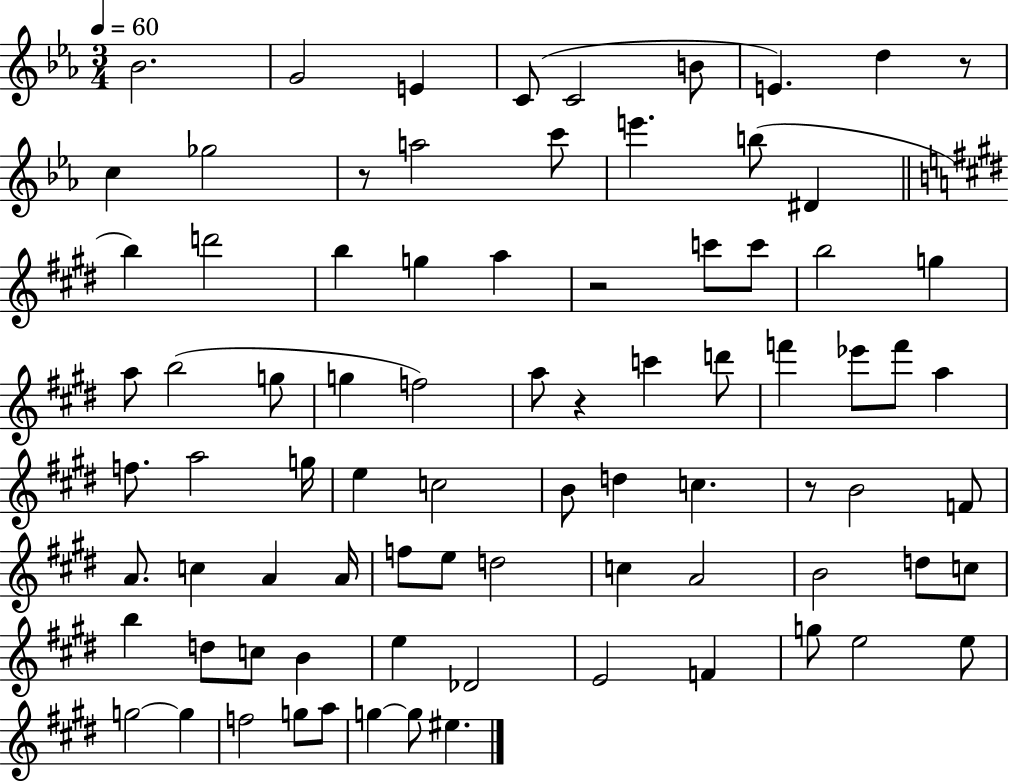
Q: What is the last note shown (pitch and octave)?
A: E#5